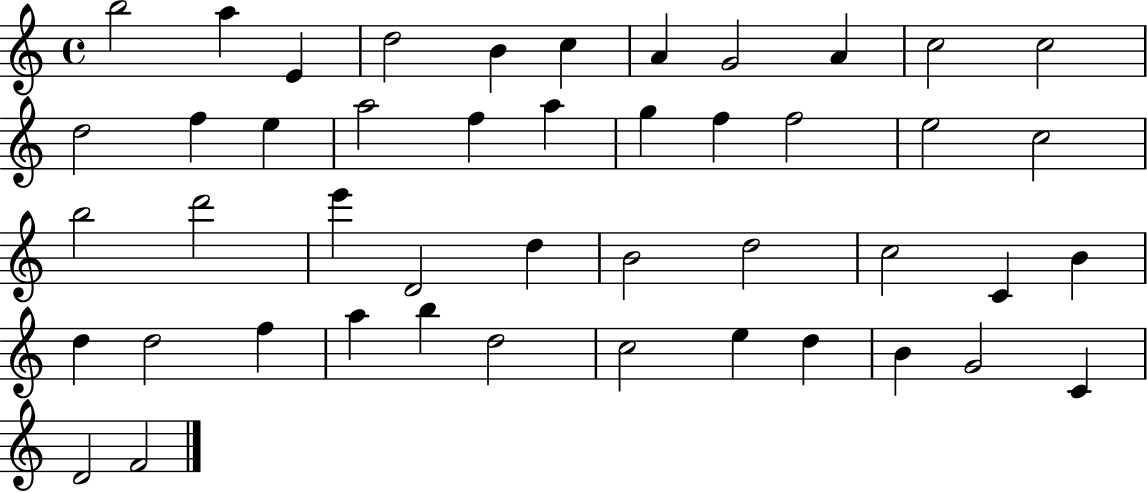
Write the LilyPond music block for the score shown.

{
  \clef treble
  \time 4/4
  \defaultTimeSignature
  \key c \major
  b''2 a''4 e'4 | d''2 b'4 c''4 | a'4 g'2 a'4 | c''2 c''2 | \break d''2 f''4 e''4 | a''2 f''4 a''4 | g''4 f''4 f''2 | e''2 c''2 | \break b''2 d'''2 | e'''4 d'2 d''4 | b'2 d''2 | c''2 c'4 b'4 | \break d''4 d''2 f''4 | a''4 b''4 d''2 | c''2 e''4 d''4 | b'4 g'2 c'4 | \break d'2 f'2 | \bar "|."
}